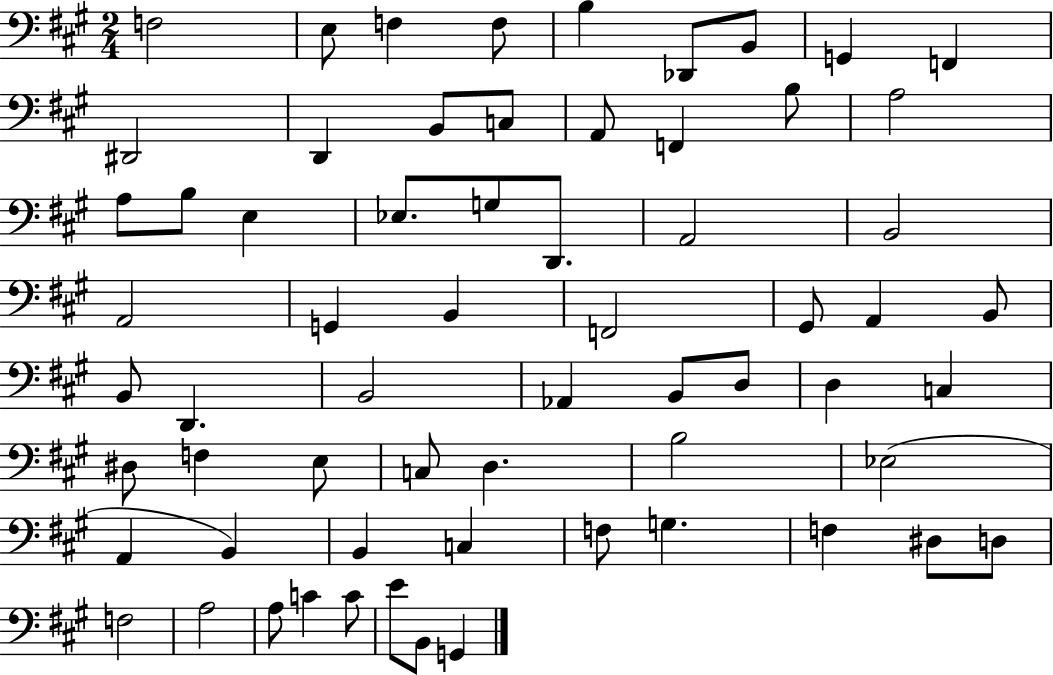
F3/h E3/e F3/q F3/e B3/q Db2/e B2/e G2/q F2/q D#2/h D2/q B2/e C3/e A2/e F2/q B3/e A3/h A3/e B3/e E3/q Eb3/e. G3/e D2/e. A2/h B2/h A2/h G2/q B2/q F2/h G#2/e A2/q B2/e B2/e D2/q. B2/h Ab2/q B2/e D3/e D3/q C3/q D#3/e F3/q E3/e C3/e D3/q. B3/h Eb3/h A2/q B2/q B2/q C3/q F3/e G3/q. F3/q D#3/e D3/e F3/h A3/h A3/e C4/q C4/e E4/e B2/e G2/q